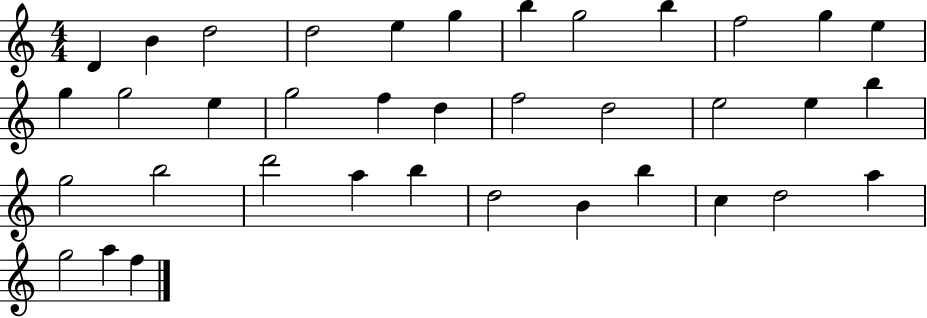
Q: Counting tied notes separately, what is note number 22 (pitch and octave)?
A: E5